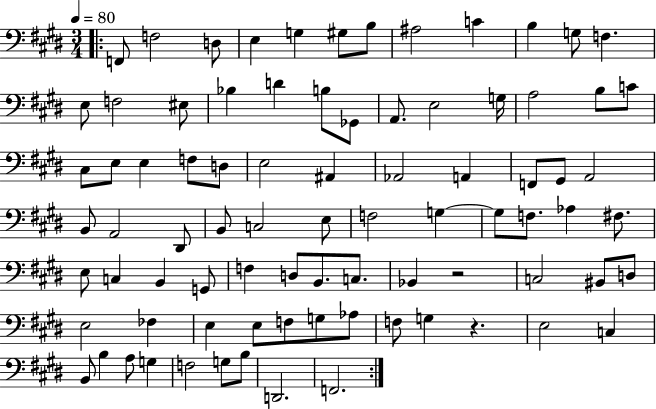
F2/e F3/h D3/e E3/q G3/q G#3/e B3/e A#3/h C4/q B3/q G3/e F3/q. E3/e F3/h E#3/e Bb3/q D4/q B3/e Gb2/e A2/e. E3/h G3/s A3/h B3/e C4/e C#3/e E3/e E3/q F3/e D3/e E3/h A#2/q Ab2/h A2/q F2/e G#2/e A2/h B2/e A2/h D#2/e B2/e C3/h E3/e F3/h G3/q G3/e F3/e. Ab3/q F#3/e. E3/e C3/q B2/q G2/e F3/q D3/e B2/e. C3/e. Bb2/q R/h C3/h B#2/e D3/e E3/h Fb3/q E3/q E3/e F3/e G3/e Ab3/e F3/e G3/q R/q. E3/h C3/q B2/e B3/q A3/e G3/q F3/h G3/e B3/e D2/h. F2/h.